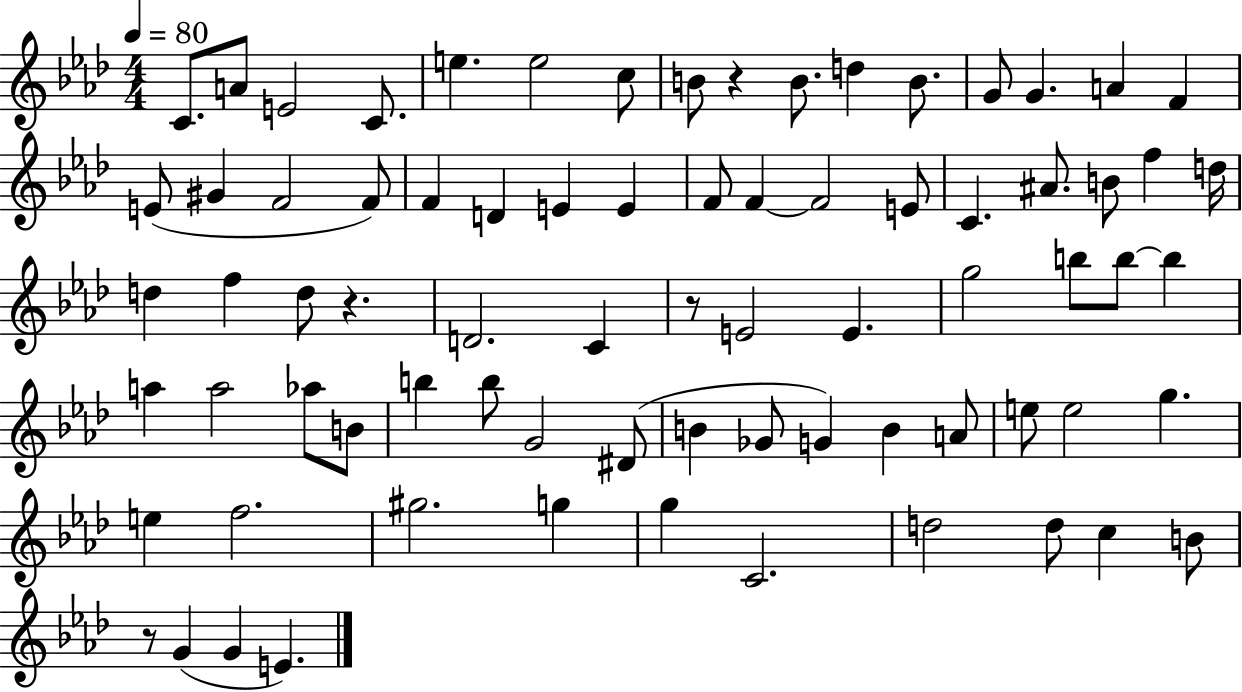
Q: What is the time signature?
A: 4/4